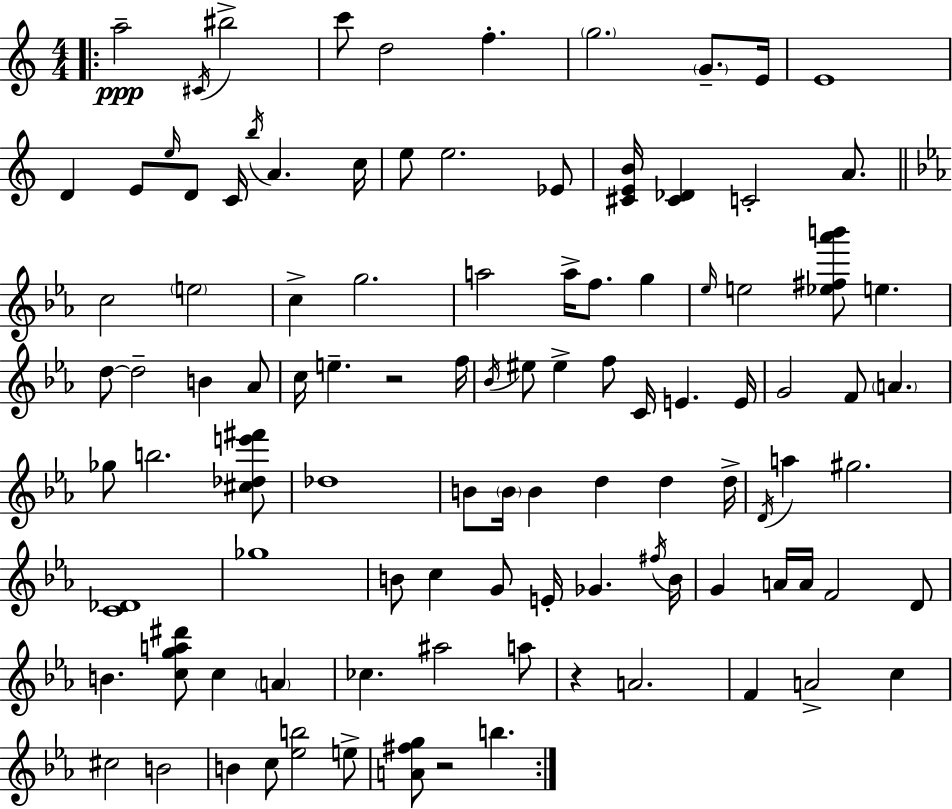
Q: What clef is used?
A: treble